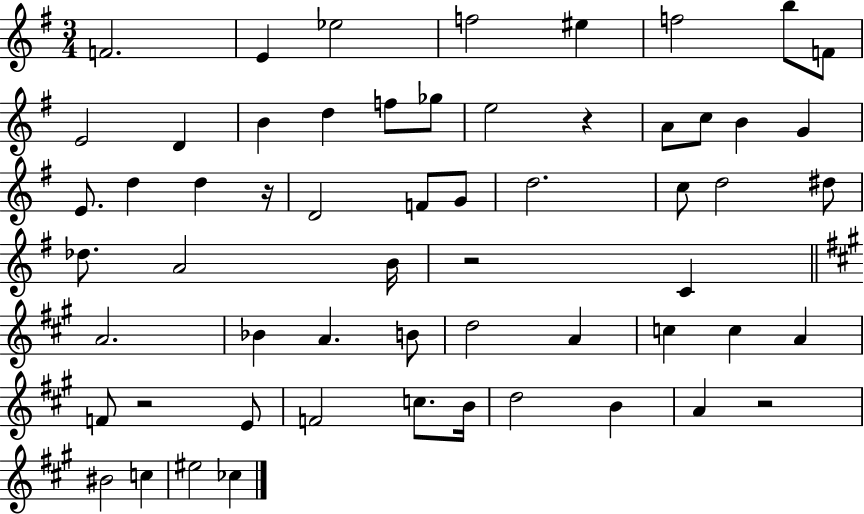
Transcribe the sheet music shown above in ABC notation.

X:1
T:
M:3/4
L:1/8
K:G
=F6 | E2 _e4 | =f4 ^e2 | =f4 b =F |
E4 D2 | B2 d2 =f _g | e4 z2 | A c B2 G2 |
E3/2 d2 d2 z/2 | D4 =F G | d6 | c d4 ^d |
_d3/2 A4 B/2 | z4 C2 ||
K:A
A6 | _B2 A3 =B | d4 A2 | =c2 =c2 A2 |
=F z4 E | =F4 =c3/2 B/2 | d4 B2 | A2 z4 |
^B4 =c2 | ^e4 _c2 |]